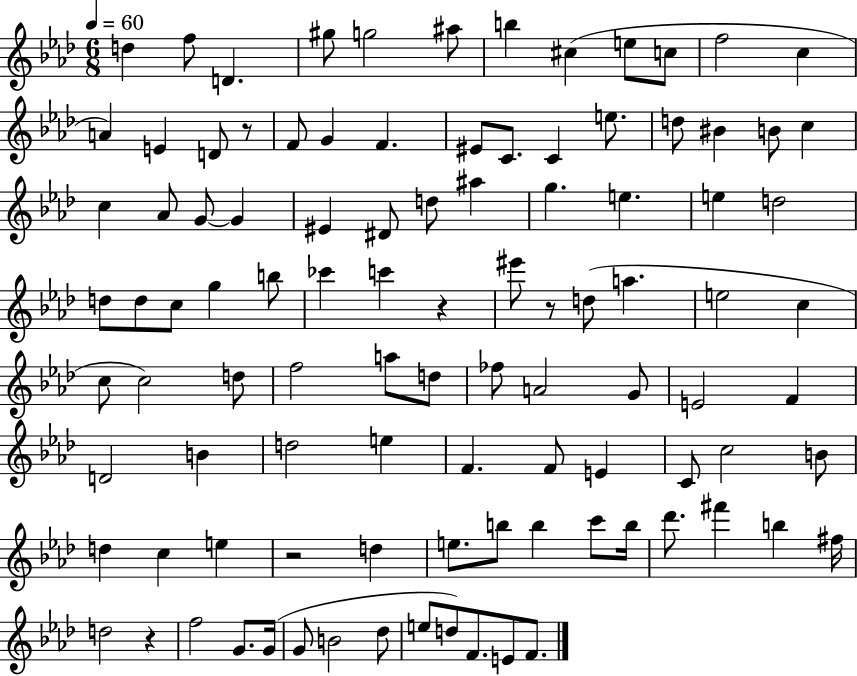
{
  \clef treble
  \numericTimeSignature
  \time 6/8
  \key aes \major
  \tempo 4 = 60
  d''4 f''8 d'4. | gis''8 g''2 ais''8 | b''4 cis''4( e''8 c''8 | f''2 c''4 | \break a'4) e'4 d'8 r8 | f'8 g'4 f'4. | eis'8 c'8. c'4 e''8. | d''8 bis'4 b'8 c''4 | \break c''4 aes'8 g'8~ g'4 | eis'4 dis'8 d''8 ais''4 | g''4. e''4. | e''4 d''2 | \break d''8 d''8 c''8 g''4 b''8 | ces'''4 c'''4 r4 | eis'''8 r8 d''8( a''4. | e''2 c''4 | \break c''8 c''2) d''8 | f''2 a''8 d''8 | fes''8 a'2 g'8 | e'2 f'4 | \break d'2 b'4 | d''2 e''4 | f'4. f'8 e'4 | c'8 c''2 b'8 | \break d''4 c''4 e''4 | r2 d''4 | e''8. b''8 b''4 c'''8 b''16 | des'''8. fis'''4 b''4 fis''16 | \break d''2 r4 | f''2 g'8. g'16( | g'8 b'2 des''8 | e''8 d''8) f'8. e'8 f'8. | \break \bar "|."
}